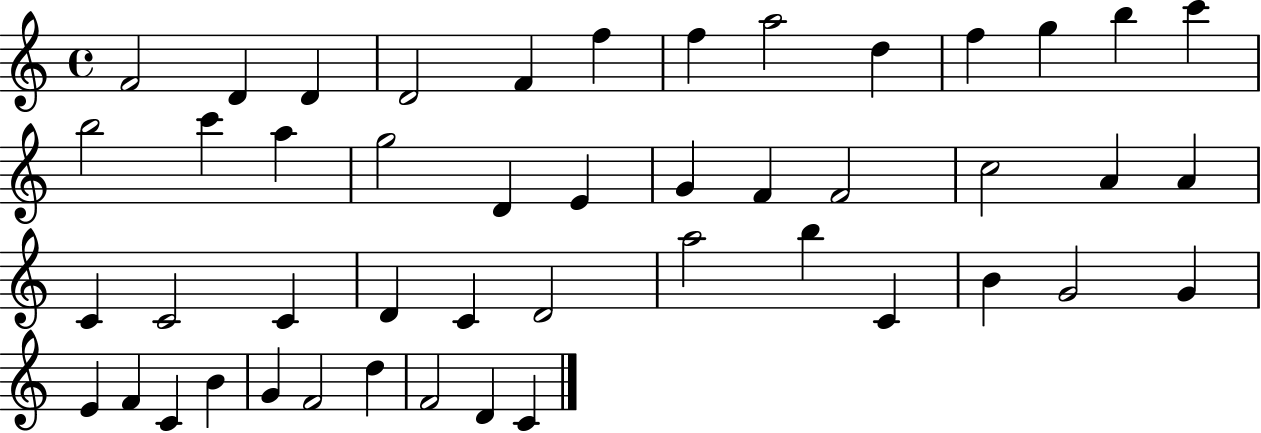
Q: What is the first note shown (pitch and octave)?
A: F4